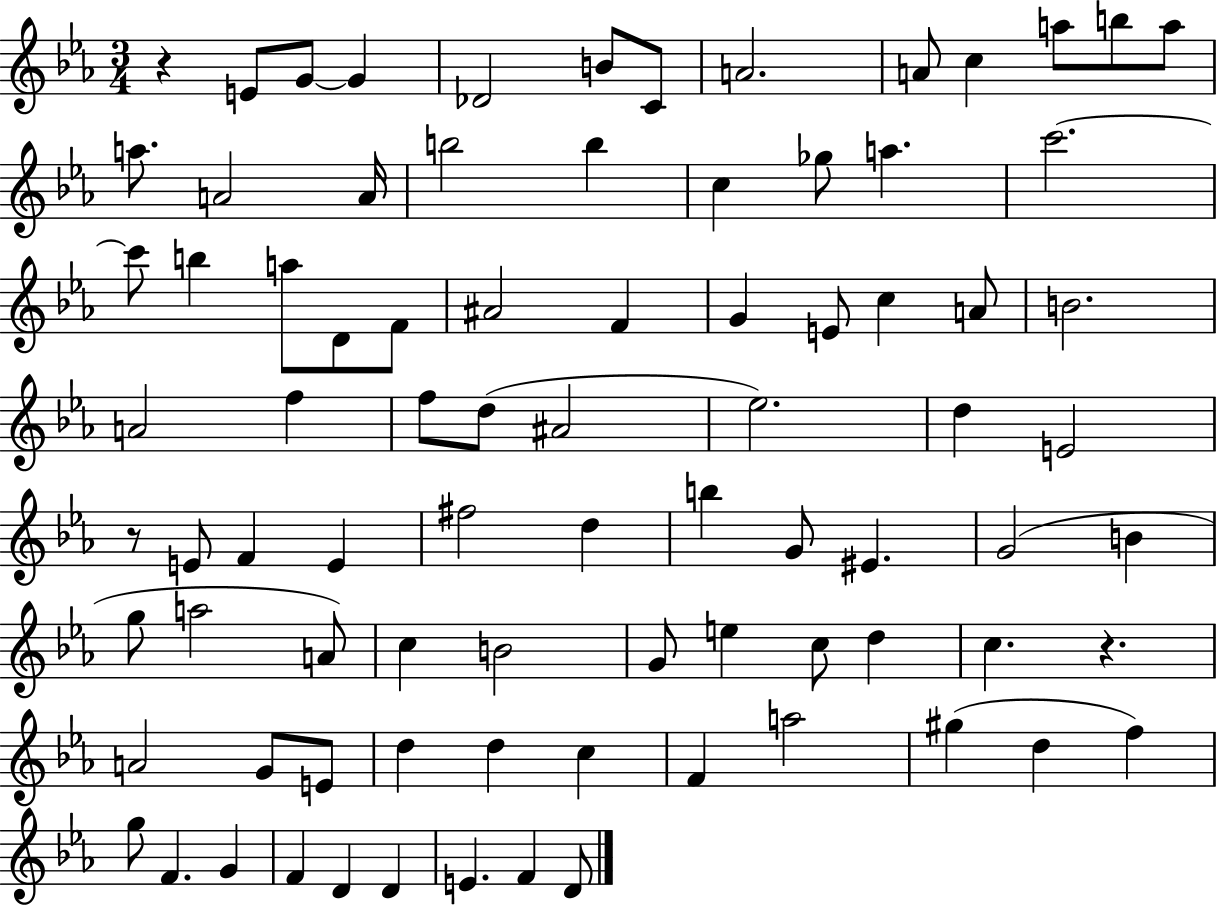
{
  \clef treble
  \numericTimeSignature
  \time 3/4
  \key ees \major
  r4 e'8 g'8~ g'4 | des'2 b'8 c'8 | a'2. | a'8 c''4 a''8 b''8 a''8 | \break a''8. a'2 a'16 | b''2 b''4 | c''4 ges''8 a''4. | c'''2.~ | \break c'''8 b''4 a''8 d'8 f'8 | ais'2 f'4 | g'4 e'8 c''4 a'8 | b'2. | \break a'2 f''4 | f''8 d''8( ais'2 | ees''2.) | d''4 e'2 | \break r8 e'8 f'4 e'4 | fis''2 d''4 | b''4 g'8 eis'4. | g'2( b'4 | \break g''8 a''2 a'8) | c''4 b'2 | g'8 e''4 c''8 d''4 | c''4. r4. | \break a'2 g'8 e'8 | d''4 d''4 c''4 | f'4 a''2 | gis''4( d''4 f''4) | \break g''8 f'4. g'4 | f'4 d'4 d'4 | e'4. f'4 d'8 | \bar "|."
}